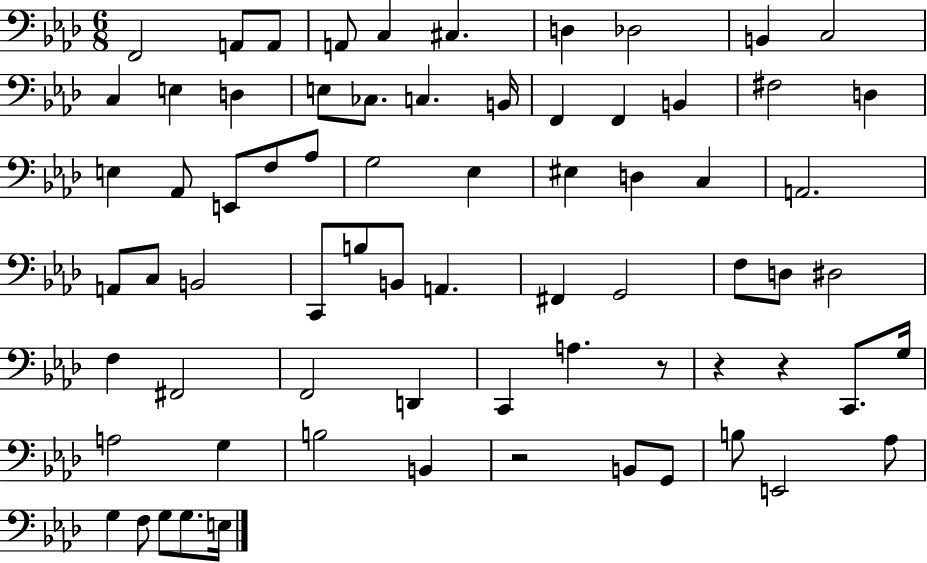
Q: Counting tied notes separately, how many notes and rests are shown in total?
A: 71